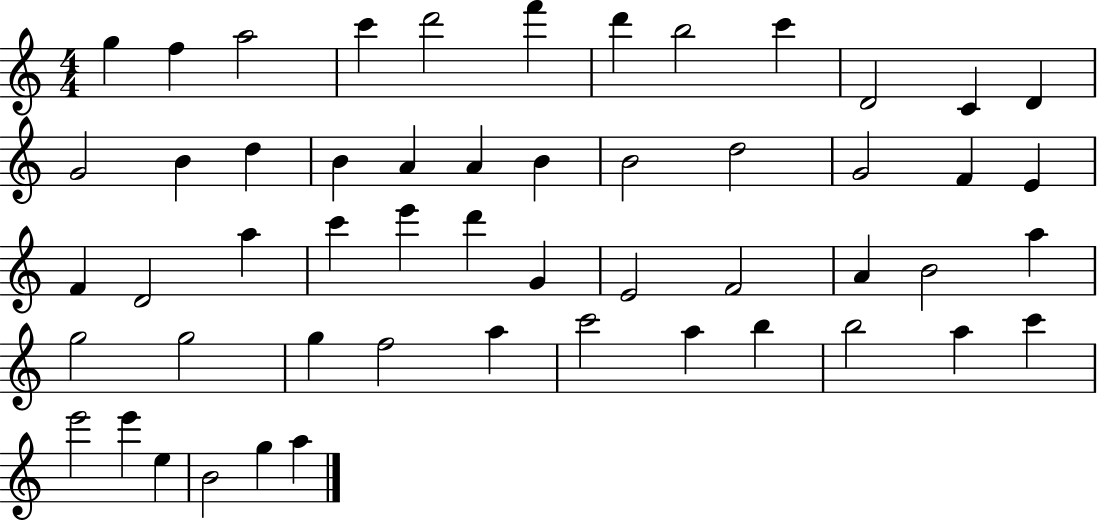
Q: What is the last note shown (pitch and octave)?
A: A5